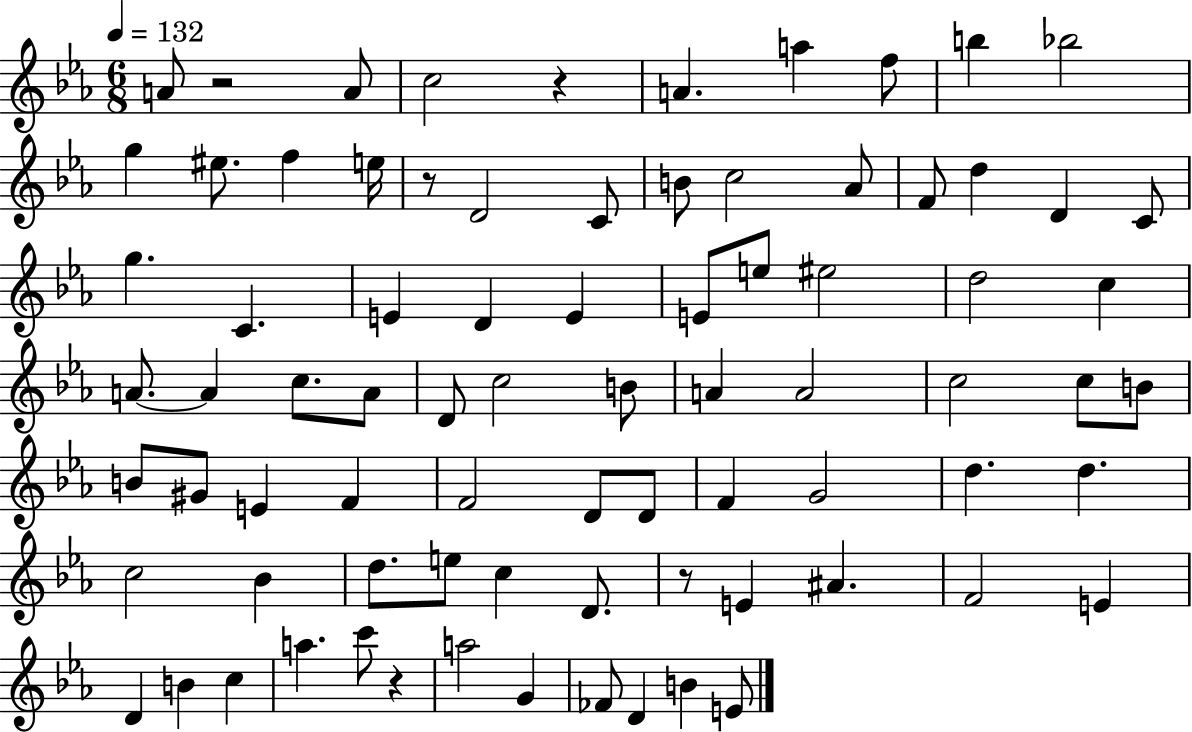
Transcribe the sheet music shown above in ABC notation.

X:1
T:
M:6/8
L:1/8
Q:1/4=132
K:Eb
=A z4 =A | c4 z2 | =A3 =a2 f | =b2 _b4 |
g2 ^e3/2 f2 =e/2 | z D4 C | =B c4 A | F d2 D2 C |
g3 C3 | =E2 D2 =E2 | =E =e ^e4 | d4 c2 |
=A3/2- =A2 c3/2 =A | D c4 =B | =A2 =A4 | c4 c =B |
=B ^G =E2 F2 | F4 D D | F2 G4 | d3 d3 |
c4 B2 | d3/2 =e c2 D3/2 | z =E2 ^A3 | F4 =E2 |
D2 =B2 c2 | =a3 c' z2 | =a4 G2 | _F D2 =B2 =E |]